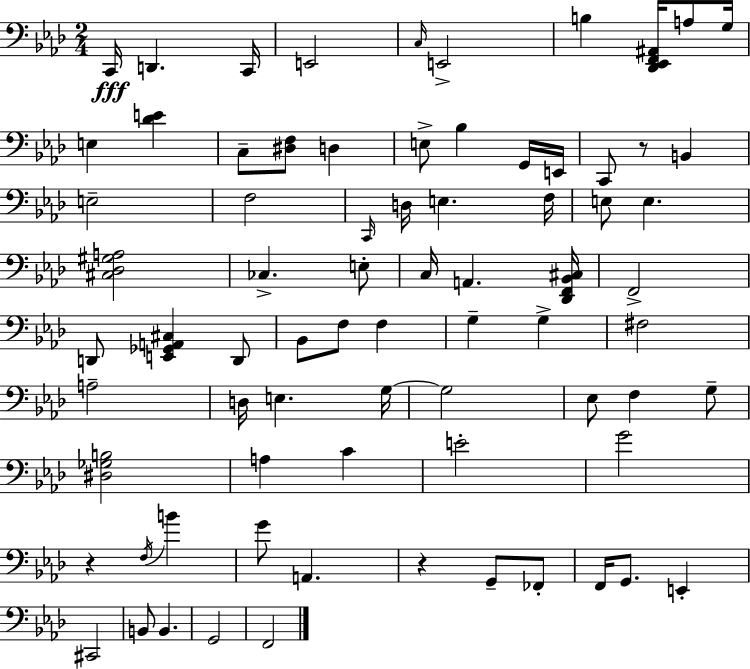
C2/s D2/q. C2/s E2/h {C3/s} E2/h B3/q [Db2,Eb2,F2,A#2]/s A3/e G3/s E3/q [Db4,E4]/q C3/e [D#3,F3]/e D3/q E3/e Bb3/q G2/s E2/s C2/e R/e B2/q E3/h F3/h {C2/s} D3/s E3/q. F3/s E3/e E3/q. [C#3,Db3,G#3,A3]/h Cb3/q. E3/e C3/s A2/q. [Db2,F2,Bb2,C#3]/s F2/h D2/e [E2,Gb2,A2,C#3]/q D2/e Bb2/e F3/e F3/q G3/q G3/q F#3/h A3/h D3/s E3/q. G3/s G3/h Eb3/e F3/q G3/e [D#3,Gb3,B3]/h A3/q C4/q E4/h G4/h R/q {F3/s} B4/q G4/e A2/q. R/q G2/e Fb2/e F2/s G2/e. E2/q C#2/h B2/e B2/q. G2/h F2/h